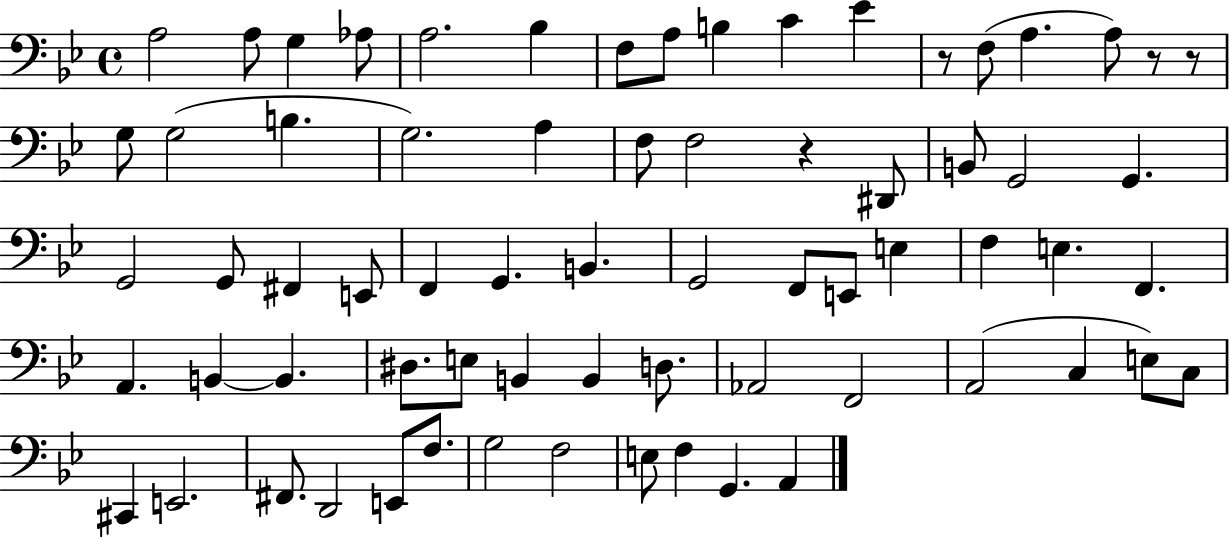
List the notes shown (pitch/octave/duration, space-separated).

A3/h A3/e G3/q Ab3/e A3/h. Bb3/q F3/e A3/e B3/q C4/q Eb4/q R/e F3/e A3/q. A3/e R/e R/e G3/e G3/h B3/q. G3/h. A3/q F3/e F3/h R/q D#2/e B2/e G2/h G2/q. G2/h G2/e F#2/q E2/e F2/q G2/q. B2/q. G2/h F2/e E2/e E3/q F3/q E3/q. F2/q. A2/q. B2/q B2/q. D#3/e. E3/e B2/q B2/q D3/e. Ab2/h F2/h A2/h C3/q E3/e C3/e C#2/q E2/h. F#2/e. D2/h E2/e F3/e. G3/h F3/h E3/e F3/q G2/q. A2/q